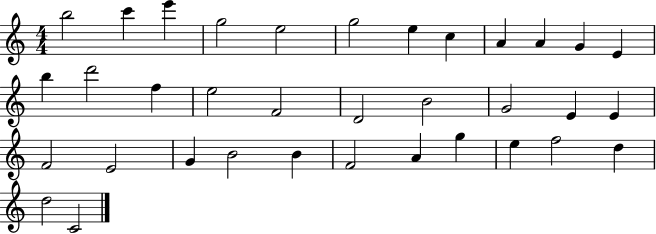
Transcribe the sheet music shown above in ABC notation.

X:1
T:
M:4/4
L:1/8
K:C
b4 c'2 e'2 | g4 e4 | g4 e2 c2 | A2 A2 G2 E2 |
b2 d'4 f2 | e4 F4 | D4 B4 | G4 E2 E2 |
F4 E4 | G2 B4 B2 | F4 A2 g2 | e2 f4 d2 |
d4 C4 |]